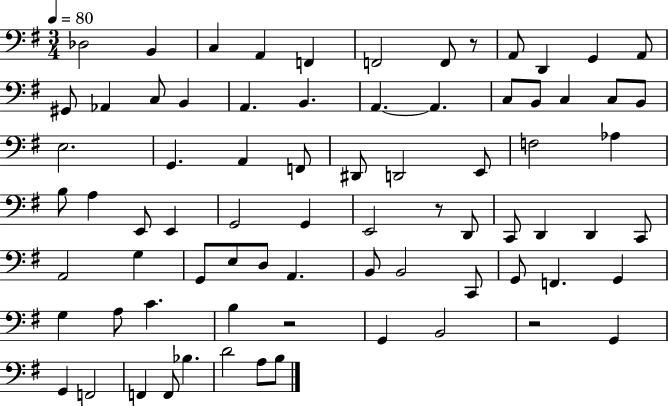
{
  \clef bass
  \numericTimeSignature
  \time 3/4
  \key g \major
  \tempo 4 = 80
  des2 b,4 | c4 a,4 f,4 | f,2 f,8 r8 | a,8 d,4 g,4 a,8 | \break gis,8 aes,4 c8 b,4 | a,4. b,4. | a,4.~ a,4. | c8 b,8 c4 c8 b,8 | \break e2. | g,4. a,4 f,8 | dis,8 d,2 e,8 | f2 aes4 | \break b8 a4 e,8 e,4 | g,2 g,4 | e,2 r8 d,8 | c,8 d,4 d,4 c,8 | \break a,2 g4 | g,8 e8 d8 a,4. | b,8 b,2 c,8 | g,8 f,4. g,4 | \break g4 a8 c'4. | b4 r2 | g,4 b,2 | r2 g,4 | \break g,4 f,2 | f,4 f,8 bes4. | d'2 a8 b8 | \bar "|."
}